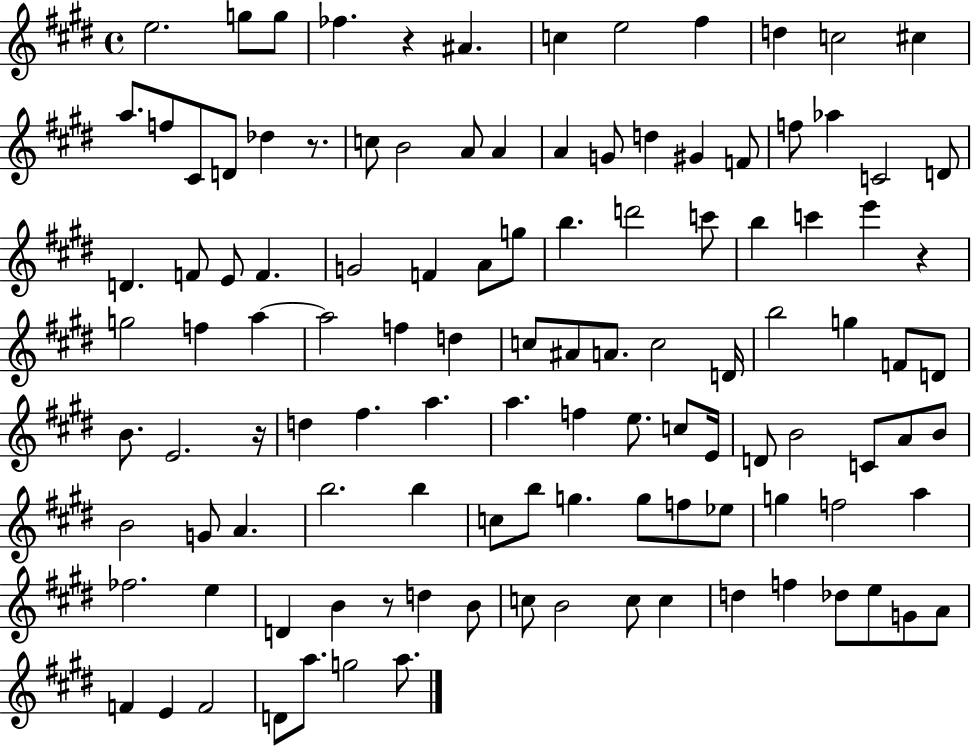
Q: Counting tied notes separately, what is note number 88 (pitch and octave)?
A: Fb5